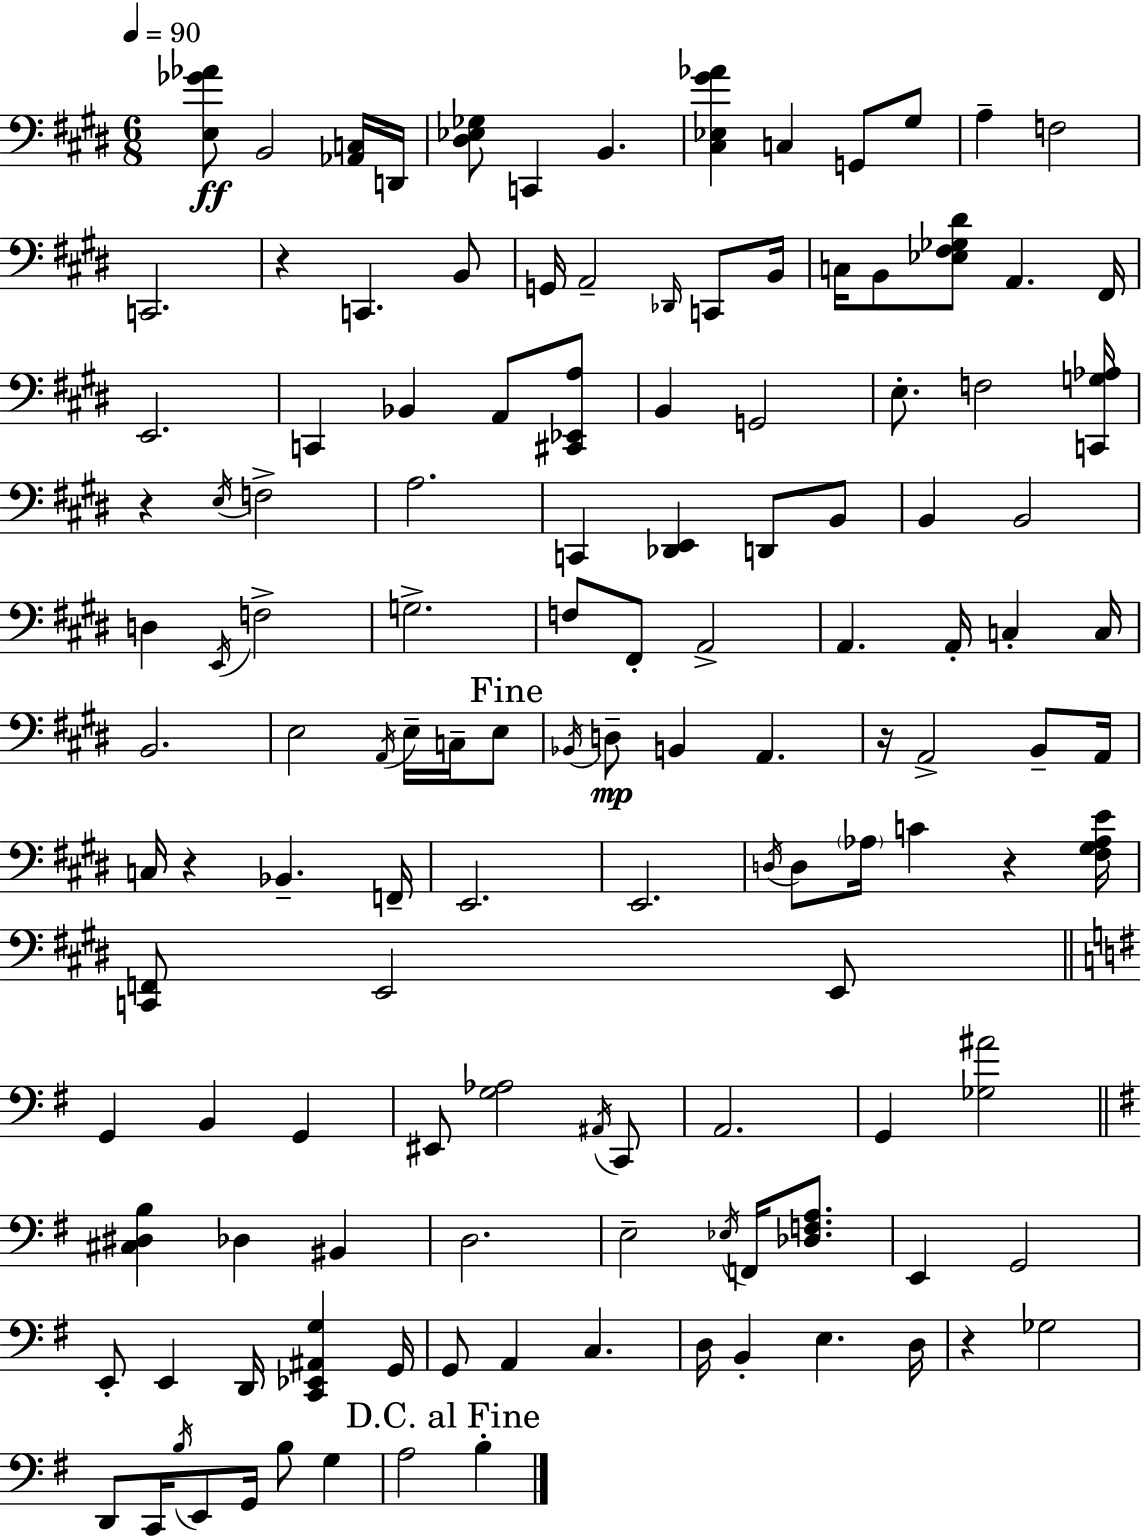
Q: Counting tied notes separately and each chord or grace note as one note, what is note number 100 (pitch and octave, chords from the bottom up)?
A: [Db3,F3,A3]